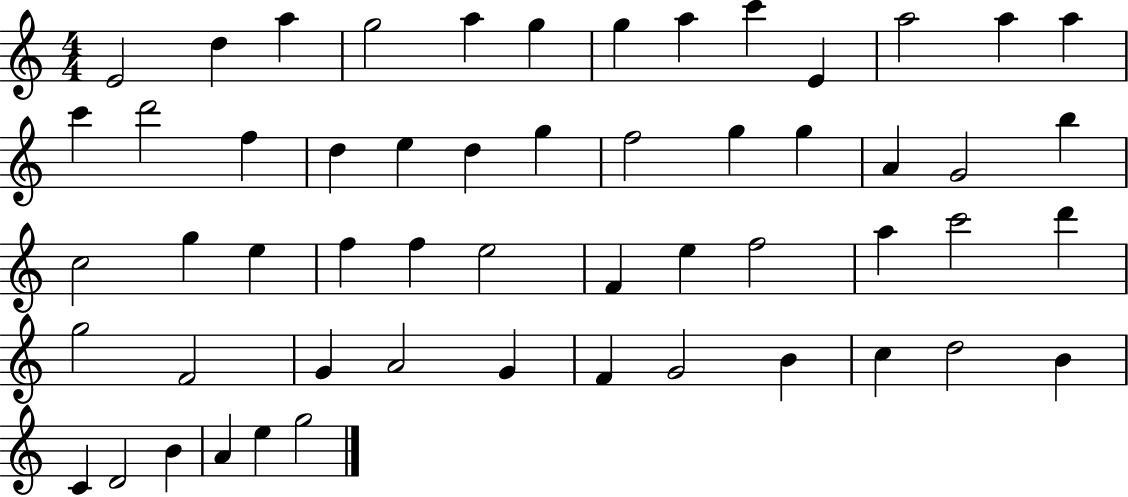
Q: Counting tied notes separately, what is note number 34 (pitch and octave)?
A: E5